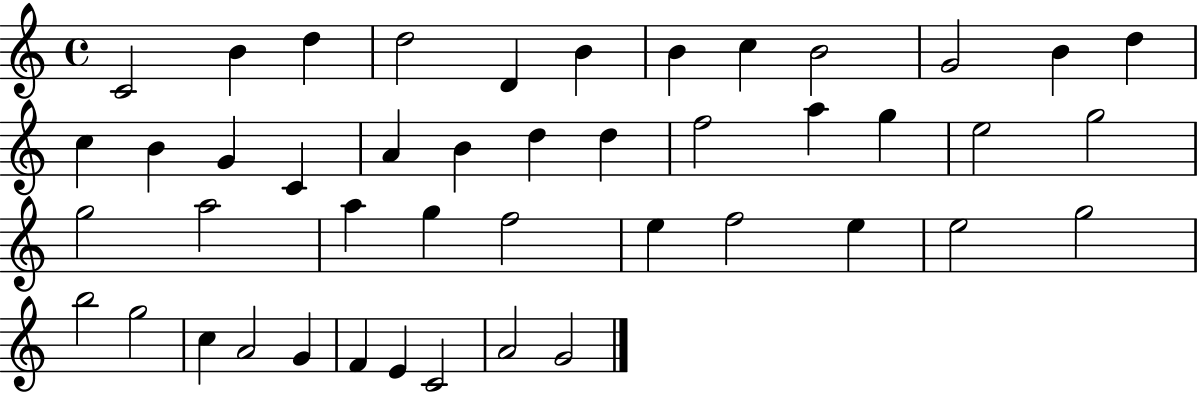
{
  \clef treble
  \time 4/4
  \defaultTimeSignature
  \key c \major
  c'2 b'4 d''4 | d''2 d'4 b'4 | b'4 c''4 b'2 | g'2 b'4 d''4 | \break c''4 b'4 g'4 c'4 | a'4 b'4 d''4 d''4 | f''2 a''4 g''4 | e''2 g''2 | \break g''2 a''2 | a''4 g''4 f''2 | e''4 f''2 e''4 | e''2 g''2 | \break b''2 g''2 | c''4 a'2 g'4 | f'4 e'4 c'2 | a'2 g'2 | \break \bar "|."
}